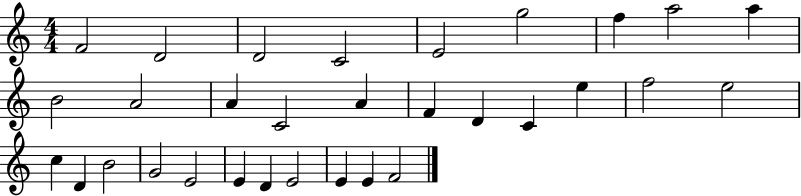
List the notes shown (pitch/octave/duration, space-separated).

F4/h D4/h D4/h C4/h E4/h G5/h F5/q A5/h A5/q B4/h A4/h A4/q C4/h A4/q F4/q D4/q C4/q E5/q F5/h E5/h C5/q D4/q B4/h G4/h E4/h E4/q D4/q E4/h E4/q E4/q F4/h